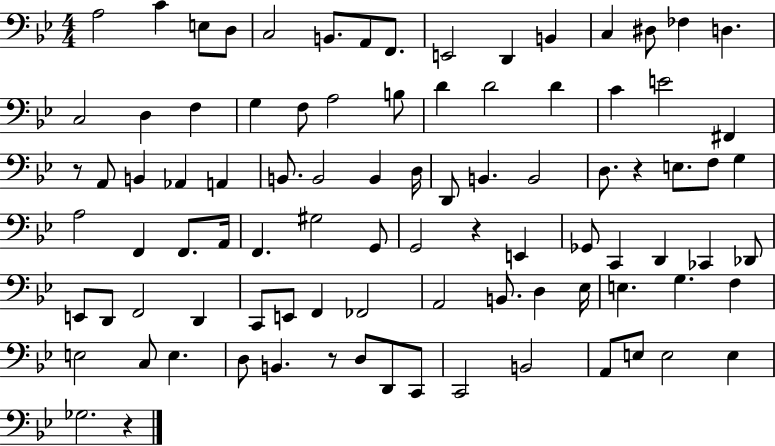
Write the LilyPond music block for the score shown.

{
  \clef bass
  \numericTimeSignature
  \time 4/4
  \key bes \major
  a2 c'4 e8 d8 | c2 b,8. a,8 f,8. | e,2 d,4 b,4 | c4 dis8 fes4 d4. | \break c2 d4 f4 | g4 f8 a2 b8 | d'4 d'2 d'4 | c'4 e'2 fis,4 | \break r8 a,8 b,4 aes,4 a,4 | b,8. b,2 b,4 d16 | d,8 b,4. b,2 | d8. r4 e8. f8 g4 | \break a2 f,4 f,8. a,16 | f,4. gis2 g,8 | g,2 r4 e,4 | ges,8 c,4 d,4 ces,4 des,8 | \break e,8 d,8 f,2 d,4 | c,8 e,8 f,4 fes,2 | a,2 b,8. d4 ees16 | e4. g4. f4 | \break e2 c8 e4. | d8 b,4. r8 d8 d,8 c,8 | c,2 b,2 | a,8 e8 e2 e4 | \break ges2. r4 | \bar "|."
}